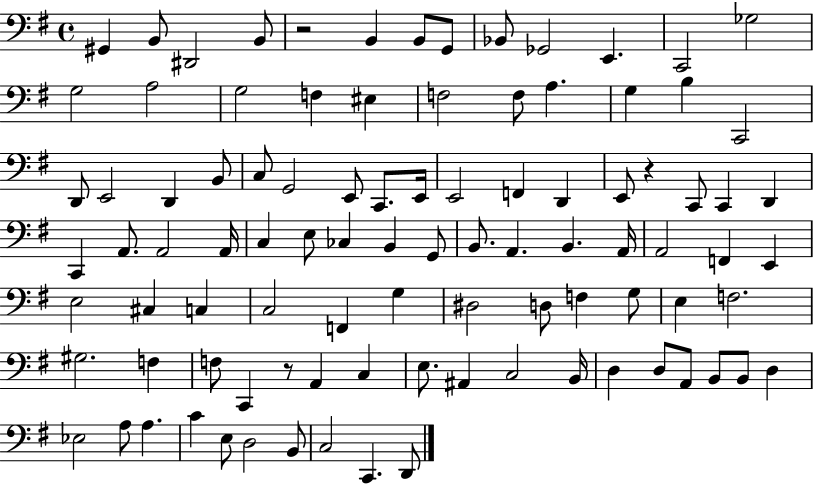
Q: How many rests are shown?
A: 3